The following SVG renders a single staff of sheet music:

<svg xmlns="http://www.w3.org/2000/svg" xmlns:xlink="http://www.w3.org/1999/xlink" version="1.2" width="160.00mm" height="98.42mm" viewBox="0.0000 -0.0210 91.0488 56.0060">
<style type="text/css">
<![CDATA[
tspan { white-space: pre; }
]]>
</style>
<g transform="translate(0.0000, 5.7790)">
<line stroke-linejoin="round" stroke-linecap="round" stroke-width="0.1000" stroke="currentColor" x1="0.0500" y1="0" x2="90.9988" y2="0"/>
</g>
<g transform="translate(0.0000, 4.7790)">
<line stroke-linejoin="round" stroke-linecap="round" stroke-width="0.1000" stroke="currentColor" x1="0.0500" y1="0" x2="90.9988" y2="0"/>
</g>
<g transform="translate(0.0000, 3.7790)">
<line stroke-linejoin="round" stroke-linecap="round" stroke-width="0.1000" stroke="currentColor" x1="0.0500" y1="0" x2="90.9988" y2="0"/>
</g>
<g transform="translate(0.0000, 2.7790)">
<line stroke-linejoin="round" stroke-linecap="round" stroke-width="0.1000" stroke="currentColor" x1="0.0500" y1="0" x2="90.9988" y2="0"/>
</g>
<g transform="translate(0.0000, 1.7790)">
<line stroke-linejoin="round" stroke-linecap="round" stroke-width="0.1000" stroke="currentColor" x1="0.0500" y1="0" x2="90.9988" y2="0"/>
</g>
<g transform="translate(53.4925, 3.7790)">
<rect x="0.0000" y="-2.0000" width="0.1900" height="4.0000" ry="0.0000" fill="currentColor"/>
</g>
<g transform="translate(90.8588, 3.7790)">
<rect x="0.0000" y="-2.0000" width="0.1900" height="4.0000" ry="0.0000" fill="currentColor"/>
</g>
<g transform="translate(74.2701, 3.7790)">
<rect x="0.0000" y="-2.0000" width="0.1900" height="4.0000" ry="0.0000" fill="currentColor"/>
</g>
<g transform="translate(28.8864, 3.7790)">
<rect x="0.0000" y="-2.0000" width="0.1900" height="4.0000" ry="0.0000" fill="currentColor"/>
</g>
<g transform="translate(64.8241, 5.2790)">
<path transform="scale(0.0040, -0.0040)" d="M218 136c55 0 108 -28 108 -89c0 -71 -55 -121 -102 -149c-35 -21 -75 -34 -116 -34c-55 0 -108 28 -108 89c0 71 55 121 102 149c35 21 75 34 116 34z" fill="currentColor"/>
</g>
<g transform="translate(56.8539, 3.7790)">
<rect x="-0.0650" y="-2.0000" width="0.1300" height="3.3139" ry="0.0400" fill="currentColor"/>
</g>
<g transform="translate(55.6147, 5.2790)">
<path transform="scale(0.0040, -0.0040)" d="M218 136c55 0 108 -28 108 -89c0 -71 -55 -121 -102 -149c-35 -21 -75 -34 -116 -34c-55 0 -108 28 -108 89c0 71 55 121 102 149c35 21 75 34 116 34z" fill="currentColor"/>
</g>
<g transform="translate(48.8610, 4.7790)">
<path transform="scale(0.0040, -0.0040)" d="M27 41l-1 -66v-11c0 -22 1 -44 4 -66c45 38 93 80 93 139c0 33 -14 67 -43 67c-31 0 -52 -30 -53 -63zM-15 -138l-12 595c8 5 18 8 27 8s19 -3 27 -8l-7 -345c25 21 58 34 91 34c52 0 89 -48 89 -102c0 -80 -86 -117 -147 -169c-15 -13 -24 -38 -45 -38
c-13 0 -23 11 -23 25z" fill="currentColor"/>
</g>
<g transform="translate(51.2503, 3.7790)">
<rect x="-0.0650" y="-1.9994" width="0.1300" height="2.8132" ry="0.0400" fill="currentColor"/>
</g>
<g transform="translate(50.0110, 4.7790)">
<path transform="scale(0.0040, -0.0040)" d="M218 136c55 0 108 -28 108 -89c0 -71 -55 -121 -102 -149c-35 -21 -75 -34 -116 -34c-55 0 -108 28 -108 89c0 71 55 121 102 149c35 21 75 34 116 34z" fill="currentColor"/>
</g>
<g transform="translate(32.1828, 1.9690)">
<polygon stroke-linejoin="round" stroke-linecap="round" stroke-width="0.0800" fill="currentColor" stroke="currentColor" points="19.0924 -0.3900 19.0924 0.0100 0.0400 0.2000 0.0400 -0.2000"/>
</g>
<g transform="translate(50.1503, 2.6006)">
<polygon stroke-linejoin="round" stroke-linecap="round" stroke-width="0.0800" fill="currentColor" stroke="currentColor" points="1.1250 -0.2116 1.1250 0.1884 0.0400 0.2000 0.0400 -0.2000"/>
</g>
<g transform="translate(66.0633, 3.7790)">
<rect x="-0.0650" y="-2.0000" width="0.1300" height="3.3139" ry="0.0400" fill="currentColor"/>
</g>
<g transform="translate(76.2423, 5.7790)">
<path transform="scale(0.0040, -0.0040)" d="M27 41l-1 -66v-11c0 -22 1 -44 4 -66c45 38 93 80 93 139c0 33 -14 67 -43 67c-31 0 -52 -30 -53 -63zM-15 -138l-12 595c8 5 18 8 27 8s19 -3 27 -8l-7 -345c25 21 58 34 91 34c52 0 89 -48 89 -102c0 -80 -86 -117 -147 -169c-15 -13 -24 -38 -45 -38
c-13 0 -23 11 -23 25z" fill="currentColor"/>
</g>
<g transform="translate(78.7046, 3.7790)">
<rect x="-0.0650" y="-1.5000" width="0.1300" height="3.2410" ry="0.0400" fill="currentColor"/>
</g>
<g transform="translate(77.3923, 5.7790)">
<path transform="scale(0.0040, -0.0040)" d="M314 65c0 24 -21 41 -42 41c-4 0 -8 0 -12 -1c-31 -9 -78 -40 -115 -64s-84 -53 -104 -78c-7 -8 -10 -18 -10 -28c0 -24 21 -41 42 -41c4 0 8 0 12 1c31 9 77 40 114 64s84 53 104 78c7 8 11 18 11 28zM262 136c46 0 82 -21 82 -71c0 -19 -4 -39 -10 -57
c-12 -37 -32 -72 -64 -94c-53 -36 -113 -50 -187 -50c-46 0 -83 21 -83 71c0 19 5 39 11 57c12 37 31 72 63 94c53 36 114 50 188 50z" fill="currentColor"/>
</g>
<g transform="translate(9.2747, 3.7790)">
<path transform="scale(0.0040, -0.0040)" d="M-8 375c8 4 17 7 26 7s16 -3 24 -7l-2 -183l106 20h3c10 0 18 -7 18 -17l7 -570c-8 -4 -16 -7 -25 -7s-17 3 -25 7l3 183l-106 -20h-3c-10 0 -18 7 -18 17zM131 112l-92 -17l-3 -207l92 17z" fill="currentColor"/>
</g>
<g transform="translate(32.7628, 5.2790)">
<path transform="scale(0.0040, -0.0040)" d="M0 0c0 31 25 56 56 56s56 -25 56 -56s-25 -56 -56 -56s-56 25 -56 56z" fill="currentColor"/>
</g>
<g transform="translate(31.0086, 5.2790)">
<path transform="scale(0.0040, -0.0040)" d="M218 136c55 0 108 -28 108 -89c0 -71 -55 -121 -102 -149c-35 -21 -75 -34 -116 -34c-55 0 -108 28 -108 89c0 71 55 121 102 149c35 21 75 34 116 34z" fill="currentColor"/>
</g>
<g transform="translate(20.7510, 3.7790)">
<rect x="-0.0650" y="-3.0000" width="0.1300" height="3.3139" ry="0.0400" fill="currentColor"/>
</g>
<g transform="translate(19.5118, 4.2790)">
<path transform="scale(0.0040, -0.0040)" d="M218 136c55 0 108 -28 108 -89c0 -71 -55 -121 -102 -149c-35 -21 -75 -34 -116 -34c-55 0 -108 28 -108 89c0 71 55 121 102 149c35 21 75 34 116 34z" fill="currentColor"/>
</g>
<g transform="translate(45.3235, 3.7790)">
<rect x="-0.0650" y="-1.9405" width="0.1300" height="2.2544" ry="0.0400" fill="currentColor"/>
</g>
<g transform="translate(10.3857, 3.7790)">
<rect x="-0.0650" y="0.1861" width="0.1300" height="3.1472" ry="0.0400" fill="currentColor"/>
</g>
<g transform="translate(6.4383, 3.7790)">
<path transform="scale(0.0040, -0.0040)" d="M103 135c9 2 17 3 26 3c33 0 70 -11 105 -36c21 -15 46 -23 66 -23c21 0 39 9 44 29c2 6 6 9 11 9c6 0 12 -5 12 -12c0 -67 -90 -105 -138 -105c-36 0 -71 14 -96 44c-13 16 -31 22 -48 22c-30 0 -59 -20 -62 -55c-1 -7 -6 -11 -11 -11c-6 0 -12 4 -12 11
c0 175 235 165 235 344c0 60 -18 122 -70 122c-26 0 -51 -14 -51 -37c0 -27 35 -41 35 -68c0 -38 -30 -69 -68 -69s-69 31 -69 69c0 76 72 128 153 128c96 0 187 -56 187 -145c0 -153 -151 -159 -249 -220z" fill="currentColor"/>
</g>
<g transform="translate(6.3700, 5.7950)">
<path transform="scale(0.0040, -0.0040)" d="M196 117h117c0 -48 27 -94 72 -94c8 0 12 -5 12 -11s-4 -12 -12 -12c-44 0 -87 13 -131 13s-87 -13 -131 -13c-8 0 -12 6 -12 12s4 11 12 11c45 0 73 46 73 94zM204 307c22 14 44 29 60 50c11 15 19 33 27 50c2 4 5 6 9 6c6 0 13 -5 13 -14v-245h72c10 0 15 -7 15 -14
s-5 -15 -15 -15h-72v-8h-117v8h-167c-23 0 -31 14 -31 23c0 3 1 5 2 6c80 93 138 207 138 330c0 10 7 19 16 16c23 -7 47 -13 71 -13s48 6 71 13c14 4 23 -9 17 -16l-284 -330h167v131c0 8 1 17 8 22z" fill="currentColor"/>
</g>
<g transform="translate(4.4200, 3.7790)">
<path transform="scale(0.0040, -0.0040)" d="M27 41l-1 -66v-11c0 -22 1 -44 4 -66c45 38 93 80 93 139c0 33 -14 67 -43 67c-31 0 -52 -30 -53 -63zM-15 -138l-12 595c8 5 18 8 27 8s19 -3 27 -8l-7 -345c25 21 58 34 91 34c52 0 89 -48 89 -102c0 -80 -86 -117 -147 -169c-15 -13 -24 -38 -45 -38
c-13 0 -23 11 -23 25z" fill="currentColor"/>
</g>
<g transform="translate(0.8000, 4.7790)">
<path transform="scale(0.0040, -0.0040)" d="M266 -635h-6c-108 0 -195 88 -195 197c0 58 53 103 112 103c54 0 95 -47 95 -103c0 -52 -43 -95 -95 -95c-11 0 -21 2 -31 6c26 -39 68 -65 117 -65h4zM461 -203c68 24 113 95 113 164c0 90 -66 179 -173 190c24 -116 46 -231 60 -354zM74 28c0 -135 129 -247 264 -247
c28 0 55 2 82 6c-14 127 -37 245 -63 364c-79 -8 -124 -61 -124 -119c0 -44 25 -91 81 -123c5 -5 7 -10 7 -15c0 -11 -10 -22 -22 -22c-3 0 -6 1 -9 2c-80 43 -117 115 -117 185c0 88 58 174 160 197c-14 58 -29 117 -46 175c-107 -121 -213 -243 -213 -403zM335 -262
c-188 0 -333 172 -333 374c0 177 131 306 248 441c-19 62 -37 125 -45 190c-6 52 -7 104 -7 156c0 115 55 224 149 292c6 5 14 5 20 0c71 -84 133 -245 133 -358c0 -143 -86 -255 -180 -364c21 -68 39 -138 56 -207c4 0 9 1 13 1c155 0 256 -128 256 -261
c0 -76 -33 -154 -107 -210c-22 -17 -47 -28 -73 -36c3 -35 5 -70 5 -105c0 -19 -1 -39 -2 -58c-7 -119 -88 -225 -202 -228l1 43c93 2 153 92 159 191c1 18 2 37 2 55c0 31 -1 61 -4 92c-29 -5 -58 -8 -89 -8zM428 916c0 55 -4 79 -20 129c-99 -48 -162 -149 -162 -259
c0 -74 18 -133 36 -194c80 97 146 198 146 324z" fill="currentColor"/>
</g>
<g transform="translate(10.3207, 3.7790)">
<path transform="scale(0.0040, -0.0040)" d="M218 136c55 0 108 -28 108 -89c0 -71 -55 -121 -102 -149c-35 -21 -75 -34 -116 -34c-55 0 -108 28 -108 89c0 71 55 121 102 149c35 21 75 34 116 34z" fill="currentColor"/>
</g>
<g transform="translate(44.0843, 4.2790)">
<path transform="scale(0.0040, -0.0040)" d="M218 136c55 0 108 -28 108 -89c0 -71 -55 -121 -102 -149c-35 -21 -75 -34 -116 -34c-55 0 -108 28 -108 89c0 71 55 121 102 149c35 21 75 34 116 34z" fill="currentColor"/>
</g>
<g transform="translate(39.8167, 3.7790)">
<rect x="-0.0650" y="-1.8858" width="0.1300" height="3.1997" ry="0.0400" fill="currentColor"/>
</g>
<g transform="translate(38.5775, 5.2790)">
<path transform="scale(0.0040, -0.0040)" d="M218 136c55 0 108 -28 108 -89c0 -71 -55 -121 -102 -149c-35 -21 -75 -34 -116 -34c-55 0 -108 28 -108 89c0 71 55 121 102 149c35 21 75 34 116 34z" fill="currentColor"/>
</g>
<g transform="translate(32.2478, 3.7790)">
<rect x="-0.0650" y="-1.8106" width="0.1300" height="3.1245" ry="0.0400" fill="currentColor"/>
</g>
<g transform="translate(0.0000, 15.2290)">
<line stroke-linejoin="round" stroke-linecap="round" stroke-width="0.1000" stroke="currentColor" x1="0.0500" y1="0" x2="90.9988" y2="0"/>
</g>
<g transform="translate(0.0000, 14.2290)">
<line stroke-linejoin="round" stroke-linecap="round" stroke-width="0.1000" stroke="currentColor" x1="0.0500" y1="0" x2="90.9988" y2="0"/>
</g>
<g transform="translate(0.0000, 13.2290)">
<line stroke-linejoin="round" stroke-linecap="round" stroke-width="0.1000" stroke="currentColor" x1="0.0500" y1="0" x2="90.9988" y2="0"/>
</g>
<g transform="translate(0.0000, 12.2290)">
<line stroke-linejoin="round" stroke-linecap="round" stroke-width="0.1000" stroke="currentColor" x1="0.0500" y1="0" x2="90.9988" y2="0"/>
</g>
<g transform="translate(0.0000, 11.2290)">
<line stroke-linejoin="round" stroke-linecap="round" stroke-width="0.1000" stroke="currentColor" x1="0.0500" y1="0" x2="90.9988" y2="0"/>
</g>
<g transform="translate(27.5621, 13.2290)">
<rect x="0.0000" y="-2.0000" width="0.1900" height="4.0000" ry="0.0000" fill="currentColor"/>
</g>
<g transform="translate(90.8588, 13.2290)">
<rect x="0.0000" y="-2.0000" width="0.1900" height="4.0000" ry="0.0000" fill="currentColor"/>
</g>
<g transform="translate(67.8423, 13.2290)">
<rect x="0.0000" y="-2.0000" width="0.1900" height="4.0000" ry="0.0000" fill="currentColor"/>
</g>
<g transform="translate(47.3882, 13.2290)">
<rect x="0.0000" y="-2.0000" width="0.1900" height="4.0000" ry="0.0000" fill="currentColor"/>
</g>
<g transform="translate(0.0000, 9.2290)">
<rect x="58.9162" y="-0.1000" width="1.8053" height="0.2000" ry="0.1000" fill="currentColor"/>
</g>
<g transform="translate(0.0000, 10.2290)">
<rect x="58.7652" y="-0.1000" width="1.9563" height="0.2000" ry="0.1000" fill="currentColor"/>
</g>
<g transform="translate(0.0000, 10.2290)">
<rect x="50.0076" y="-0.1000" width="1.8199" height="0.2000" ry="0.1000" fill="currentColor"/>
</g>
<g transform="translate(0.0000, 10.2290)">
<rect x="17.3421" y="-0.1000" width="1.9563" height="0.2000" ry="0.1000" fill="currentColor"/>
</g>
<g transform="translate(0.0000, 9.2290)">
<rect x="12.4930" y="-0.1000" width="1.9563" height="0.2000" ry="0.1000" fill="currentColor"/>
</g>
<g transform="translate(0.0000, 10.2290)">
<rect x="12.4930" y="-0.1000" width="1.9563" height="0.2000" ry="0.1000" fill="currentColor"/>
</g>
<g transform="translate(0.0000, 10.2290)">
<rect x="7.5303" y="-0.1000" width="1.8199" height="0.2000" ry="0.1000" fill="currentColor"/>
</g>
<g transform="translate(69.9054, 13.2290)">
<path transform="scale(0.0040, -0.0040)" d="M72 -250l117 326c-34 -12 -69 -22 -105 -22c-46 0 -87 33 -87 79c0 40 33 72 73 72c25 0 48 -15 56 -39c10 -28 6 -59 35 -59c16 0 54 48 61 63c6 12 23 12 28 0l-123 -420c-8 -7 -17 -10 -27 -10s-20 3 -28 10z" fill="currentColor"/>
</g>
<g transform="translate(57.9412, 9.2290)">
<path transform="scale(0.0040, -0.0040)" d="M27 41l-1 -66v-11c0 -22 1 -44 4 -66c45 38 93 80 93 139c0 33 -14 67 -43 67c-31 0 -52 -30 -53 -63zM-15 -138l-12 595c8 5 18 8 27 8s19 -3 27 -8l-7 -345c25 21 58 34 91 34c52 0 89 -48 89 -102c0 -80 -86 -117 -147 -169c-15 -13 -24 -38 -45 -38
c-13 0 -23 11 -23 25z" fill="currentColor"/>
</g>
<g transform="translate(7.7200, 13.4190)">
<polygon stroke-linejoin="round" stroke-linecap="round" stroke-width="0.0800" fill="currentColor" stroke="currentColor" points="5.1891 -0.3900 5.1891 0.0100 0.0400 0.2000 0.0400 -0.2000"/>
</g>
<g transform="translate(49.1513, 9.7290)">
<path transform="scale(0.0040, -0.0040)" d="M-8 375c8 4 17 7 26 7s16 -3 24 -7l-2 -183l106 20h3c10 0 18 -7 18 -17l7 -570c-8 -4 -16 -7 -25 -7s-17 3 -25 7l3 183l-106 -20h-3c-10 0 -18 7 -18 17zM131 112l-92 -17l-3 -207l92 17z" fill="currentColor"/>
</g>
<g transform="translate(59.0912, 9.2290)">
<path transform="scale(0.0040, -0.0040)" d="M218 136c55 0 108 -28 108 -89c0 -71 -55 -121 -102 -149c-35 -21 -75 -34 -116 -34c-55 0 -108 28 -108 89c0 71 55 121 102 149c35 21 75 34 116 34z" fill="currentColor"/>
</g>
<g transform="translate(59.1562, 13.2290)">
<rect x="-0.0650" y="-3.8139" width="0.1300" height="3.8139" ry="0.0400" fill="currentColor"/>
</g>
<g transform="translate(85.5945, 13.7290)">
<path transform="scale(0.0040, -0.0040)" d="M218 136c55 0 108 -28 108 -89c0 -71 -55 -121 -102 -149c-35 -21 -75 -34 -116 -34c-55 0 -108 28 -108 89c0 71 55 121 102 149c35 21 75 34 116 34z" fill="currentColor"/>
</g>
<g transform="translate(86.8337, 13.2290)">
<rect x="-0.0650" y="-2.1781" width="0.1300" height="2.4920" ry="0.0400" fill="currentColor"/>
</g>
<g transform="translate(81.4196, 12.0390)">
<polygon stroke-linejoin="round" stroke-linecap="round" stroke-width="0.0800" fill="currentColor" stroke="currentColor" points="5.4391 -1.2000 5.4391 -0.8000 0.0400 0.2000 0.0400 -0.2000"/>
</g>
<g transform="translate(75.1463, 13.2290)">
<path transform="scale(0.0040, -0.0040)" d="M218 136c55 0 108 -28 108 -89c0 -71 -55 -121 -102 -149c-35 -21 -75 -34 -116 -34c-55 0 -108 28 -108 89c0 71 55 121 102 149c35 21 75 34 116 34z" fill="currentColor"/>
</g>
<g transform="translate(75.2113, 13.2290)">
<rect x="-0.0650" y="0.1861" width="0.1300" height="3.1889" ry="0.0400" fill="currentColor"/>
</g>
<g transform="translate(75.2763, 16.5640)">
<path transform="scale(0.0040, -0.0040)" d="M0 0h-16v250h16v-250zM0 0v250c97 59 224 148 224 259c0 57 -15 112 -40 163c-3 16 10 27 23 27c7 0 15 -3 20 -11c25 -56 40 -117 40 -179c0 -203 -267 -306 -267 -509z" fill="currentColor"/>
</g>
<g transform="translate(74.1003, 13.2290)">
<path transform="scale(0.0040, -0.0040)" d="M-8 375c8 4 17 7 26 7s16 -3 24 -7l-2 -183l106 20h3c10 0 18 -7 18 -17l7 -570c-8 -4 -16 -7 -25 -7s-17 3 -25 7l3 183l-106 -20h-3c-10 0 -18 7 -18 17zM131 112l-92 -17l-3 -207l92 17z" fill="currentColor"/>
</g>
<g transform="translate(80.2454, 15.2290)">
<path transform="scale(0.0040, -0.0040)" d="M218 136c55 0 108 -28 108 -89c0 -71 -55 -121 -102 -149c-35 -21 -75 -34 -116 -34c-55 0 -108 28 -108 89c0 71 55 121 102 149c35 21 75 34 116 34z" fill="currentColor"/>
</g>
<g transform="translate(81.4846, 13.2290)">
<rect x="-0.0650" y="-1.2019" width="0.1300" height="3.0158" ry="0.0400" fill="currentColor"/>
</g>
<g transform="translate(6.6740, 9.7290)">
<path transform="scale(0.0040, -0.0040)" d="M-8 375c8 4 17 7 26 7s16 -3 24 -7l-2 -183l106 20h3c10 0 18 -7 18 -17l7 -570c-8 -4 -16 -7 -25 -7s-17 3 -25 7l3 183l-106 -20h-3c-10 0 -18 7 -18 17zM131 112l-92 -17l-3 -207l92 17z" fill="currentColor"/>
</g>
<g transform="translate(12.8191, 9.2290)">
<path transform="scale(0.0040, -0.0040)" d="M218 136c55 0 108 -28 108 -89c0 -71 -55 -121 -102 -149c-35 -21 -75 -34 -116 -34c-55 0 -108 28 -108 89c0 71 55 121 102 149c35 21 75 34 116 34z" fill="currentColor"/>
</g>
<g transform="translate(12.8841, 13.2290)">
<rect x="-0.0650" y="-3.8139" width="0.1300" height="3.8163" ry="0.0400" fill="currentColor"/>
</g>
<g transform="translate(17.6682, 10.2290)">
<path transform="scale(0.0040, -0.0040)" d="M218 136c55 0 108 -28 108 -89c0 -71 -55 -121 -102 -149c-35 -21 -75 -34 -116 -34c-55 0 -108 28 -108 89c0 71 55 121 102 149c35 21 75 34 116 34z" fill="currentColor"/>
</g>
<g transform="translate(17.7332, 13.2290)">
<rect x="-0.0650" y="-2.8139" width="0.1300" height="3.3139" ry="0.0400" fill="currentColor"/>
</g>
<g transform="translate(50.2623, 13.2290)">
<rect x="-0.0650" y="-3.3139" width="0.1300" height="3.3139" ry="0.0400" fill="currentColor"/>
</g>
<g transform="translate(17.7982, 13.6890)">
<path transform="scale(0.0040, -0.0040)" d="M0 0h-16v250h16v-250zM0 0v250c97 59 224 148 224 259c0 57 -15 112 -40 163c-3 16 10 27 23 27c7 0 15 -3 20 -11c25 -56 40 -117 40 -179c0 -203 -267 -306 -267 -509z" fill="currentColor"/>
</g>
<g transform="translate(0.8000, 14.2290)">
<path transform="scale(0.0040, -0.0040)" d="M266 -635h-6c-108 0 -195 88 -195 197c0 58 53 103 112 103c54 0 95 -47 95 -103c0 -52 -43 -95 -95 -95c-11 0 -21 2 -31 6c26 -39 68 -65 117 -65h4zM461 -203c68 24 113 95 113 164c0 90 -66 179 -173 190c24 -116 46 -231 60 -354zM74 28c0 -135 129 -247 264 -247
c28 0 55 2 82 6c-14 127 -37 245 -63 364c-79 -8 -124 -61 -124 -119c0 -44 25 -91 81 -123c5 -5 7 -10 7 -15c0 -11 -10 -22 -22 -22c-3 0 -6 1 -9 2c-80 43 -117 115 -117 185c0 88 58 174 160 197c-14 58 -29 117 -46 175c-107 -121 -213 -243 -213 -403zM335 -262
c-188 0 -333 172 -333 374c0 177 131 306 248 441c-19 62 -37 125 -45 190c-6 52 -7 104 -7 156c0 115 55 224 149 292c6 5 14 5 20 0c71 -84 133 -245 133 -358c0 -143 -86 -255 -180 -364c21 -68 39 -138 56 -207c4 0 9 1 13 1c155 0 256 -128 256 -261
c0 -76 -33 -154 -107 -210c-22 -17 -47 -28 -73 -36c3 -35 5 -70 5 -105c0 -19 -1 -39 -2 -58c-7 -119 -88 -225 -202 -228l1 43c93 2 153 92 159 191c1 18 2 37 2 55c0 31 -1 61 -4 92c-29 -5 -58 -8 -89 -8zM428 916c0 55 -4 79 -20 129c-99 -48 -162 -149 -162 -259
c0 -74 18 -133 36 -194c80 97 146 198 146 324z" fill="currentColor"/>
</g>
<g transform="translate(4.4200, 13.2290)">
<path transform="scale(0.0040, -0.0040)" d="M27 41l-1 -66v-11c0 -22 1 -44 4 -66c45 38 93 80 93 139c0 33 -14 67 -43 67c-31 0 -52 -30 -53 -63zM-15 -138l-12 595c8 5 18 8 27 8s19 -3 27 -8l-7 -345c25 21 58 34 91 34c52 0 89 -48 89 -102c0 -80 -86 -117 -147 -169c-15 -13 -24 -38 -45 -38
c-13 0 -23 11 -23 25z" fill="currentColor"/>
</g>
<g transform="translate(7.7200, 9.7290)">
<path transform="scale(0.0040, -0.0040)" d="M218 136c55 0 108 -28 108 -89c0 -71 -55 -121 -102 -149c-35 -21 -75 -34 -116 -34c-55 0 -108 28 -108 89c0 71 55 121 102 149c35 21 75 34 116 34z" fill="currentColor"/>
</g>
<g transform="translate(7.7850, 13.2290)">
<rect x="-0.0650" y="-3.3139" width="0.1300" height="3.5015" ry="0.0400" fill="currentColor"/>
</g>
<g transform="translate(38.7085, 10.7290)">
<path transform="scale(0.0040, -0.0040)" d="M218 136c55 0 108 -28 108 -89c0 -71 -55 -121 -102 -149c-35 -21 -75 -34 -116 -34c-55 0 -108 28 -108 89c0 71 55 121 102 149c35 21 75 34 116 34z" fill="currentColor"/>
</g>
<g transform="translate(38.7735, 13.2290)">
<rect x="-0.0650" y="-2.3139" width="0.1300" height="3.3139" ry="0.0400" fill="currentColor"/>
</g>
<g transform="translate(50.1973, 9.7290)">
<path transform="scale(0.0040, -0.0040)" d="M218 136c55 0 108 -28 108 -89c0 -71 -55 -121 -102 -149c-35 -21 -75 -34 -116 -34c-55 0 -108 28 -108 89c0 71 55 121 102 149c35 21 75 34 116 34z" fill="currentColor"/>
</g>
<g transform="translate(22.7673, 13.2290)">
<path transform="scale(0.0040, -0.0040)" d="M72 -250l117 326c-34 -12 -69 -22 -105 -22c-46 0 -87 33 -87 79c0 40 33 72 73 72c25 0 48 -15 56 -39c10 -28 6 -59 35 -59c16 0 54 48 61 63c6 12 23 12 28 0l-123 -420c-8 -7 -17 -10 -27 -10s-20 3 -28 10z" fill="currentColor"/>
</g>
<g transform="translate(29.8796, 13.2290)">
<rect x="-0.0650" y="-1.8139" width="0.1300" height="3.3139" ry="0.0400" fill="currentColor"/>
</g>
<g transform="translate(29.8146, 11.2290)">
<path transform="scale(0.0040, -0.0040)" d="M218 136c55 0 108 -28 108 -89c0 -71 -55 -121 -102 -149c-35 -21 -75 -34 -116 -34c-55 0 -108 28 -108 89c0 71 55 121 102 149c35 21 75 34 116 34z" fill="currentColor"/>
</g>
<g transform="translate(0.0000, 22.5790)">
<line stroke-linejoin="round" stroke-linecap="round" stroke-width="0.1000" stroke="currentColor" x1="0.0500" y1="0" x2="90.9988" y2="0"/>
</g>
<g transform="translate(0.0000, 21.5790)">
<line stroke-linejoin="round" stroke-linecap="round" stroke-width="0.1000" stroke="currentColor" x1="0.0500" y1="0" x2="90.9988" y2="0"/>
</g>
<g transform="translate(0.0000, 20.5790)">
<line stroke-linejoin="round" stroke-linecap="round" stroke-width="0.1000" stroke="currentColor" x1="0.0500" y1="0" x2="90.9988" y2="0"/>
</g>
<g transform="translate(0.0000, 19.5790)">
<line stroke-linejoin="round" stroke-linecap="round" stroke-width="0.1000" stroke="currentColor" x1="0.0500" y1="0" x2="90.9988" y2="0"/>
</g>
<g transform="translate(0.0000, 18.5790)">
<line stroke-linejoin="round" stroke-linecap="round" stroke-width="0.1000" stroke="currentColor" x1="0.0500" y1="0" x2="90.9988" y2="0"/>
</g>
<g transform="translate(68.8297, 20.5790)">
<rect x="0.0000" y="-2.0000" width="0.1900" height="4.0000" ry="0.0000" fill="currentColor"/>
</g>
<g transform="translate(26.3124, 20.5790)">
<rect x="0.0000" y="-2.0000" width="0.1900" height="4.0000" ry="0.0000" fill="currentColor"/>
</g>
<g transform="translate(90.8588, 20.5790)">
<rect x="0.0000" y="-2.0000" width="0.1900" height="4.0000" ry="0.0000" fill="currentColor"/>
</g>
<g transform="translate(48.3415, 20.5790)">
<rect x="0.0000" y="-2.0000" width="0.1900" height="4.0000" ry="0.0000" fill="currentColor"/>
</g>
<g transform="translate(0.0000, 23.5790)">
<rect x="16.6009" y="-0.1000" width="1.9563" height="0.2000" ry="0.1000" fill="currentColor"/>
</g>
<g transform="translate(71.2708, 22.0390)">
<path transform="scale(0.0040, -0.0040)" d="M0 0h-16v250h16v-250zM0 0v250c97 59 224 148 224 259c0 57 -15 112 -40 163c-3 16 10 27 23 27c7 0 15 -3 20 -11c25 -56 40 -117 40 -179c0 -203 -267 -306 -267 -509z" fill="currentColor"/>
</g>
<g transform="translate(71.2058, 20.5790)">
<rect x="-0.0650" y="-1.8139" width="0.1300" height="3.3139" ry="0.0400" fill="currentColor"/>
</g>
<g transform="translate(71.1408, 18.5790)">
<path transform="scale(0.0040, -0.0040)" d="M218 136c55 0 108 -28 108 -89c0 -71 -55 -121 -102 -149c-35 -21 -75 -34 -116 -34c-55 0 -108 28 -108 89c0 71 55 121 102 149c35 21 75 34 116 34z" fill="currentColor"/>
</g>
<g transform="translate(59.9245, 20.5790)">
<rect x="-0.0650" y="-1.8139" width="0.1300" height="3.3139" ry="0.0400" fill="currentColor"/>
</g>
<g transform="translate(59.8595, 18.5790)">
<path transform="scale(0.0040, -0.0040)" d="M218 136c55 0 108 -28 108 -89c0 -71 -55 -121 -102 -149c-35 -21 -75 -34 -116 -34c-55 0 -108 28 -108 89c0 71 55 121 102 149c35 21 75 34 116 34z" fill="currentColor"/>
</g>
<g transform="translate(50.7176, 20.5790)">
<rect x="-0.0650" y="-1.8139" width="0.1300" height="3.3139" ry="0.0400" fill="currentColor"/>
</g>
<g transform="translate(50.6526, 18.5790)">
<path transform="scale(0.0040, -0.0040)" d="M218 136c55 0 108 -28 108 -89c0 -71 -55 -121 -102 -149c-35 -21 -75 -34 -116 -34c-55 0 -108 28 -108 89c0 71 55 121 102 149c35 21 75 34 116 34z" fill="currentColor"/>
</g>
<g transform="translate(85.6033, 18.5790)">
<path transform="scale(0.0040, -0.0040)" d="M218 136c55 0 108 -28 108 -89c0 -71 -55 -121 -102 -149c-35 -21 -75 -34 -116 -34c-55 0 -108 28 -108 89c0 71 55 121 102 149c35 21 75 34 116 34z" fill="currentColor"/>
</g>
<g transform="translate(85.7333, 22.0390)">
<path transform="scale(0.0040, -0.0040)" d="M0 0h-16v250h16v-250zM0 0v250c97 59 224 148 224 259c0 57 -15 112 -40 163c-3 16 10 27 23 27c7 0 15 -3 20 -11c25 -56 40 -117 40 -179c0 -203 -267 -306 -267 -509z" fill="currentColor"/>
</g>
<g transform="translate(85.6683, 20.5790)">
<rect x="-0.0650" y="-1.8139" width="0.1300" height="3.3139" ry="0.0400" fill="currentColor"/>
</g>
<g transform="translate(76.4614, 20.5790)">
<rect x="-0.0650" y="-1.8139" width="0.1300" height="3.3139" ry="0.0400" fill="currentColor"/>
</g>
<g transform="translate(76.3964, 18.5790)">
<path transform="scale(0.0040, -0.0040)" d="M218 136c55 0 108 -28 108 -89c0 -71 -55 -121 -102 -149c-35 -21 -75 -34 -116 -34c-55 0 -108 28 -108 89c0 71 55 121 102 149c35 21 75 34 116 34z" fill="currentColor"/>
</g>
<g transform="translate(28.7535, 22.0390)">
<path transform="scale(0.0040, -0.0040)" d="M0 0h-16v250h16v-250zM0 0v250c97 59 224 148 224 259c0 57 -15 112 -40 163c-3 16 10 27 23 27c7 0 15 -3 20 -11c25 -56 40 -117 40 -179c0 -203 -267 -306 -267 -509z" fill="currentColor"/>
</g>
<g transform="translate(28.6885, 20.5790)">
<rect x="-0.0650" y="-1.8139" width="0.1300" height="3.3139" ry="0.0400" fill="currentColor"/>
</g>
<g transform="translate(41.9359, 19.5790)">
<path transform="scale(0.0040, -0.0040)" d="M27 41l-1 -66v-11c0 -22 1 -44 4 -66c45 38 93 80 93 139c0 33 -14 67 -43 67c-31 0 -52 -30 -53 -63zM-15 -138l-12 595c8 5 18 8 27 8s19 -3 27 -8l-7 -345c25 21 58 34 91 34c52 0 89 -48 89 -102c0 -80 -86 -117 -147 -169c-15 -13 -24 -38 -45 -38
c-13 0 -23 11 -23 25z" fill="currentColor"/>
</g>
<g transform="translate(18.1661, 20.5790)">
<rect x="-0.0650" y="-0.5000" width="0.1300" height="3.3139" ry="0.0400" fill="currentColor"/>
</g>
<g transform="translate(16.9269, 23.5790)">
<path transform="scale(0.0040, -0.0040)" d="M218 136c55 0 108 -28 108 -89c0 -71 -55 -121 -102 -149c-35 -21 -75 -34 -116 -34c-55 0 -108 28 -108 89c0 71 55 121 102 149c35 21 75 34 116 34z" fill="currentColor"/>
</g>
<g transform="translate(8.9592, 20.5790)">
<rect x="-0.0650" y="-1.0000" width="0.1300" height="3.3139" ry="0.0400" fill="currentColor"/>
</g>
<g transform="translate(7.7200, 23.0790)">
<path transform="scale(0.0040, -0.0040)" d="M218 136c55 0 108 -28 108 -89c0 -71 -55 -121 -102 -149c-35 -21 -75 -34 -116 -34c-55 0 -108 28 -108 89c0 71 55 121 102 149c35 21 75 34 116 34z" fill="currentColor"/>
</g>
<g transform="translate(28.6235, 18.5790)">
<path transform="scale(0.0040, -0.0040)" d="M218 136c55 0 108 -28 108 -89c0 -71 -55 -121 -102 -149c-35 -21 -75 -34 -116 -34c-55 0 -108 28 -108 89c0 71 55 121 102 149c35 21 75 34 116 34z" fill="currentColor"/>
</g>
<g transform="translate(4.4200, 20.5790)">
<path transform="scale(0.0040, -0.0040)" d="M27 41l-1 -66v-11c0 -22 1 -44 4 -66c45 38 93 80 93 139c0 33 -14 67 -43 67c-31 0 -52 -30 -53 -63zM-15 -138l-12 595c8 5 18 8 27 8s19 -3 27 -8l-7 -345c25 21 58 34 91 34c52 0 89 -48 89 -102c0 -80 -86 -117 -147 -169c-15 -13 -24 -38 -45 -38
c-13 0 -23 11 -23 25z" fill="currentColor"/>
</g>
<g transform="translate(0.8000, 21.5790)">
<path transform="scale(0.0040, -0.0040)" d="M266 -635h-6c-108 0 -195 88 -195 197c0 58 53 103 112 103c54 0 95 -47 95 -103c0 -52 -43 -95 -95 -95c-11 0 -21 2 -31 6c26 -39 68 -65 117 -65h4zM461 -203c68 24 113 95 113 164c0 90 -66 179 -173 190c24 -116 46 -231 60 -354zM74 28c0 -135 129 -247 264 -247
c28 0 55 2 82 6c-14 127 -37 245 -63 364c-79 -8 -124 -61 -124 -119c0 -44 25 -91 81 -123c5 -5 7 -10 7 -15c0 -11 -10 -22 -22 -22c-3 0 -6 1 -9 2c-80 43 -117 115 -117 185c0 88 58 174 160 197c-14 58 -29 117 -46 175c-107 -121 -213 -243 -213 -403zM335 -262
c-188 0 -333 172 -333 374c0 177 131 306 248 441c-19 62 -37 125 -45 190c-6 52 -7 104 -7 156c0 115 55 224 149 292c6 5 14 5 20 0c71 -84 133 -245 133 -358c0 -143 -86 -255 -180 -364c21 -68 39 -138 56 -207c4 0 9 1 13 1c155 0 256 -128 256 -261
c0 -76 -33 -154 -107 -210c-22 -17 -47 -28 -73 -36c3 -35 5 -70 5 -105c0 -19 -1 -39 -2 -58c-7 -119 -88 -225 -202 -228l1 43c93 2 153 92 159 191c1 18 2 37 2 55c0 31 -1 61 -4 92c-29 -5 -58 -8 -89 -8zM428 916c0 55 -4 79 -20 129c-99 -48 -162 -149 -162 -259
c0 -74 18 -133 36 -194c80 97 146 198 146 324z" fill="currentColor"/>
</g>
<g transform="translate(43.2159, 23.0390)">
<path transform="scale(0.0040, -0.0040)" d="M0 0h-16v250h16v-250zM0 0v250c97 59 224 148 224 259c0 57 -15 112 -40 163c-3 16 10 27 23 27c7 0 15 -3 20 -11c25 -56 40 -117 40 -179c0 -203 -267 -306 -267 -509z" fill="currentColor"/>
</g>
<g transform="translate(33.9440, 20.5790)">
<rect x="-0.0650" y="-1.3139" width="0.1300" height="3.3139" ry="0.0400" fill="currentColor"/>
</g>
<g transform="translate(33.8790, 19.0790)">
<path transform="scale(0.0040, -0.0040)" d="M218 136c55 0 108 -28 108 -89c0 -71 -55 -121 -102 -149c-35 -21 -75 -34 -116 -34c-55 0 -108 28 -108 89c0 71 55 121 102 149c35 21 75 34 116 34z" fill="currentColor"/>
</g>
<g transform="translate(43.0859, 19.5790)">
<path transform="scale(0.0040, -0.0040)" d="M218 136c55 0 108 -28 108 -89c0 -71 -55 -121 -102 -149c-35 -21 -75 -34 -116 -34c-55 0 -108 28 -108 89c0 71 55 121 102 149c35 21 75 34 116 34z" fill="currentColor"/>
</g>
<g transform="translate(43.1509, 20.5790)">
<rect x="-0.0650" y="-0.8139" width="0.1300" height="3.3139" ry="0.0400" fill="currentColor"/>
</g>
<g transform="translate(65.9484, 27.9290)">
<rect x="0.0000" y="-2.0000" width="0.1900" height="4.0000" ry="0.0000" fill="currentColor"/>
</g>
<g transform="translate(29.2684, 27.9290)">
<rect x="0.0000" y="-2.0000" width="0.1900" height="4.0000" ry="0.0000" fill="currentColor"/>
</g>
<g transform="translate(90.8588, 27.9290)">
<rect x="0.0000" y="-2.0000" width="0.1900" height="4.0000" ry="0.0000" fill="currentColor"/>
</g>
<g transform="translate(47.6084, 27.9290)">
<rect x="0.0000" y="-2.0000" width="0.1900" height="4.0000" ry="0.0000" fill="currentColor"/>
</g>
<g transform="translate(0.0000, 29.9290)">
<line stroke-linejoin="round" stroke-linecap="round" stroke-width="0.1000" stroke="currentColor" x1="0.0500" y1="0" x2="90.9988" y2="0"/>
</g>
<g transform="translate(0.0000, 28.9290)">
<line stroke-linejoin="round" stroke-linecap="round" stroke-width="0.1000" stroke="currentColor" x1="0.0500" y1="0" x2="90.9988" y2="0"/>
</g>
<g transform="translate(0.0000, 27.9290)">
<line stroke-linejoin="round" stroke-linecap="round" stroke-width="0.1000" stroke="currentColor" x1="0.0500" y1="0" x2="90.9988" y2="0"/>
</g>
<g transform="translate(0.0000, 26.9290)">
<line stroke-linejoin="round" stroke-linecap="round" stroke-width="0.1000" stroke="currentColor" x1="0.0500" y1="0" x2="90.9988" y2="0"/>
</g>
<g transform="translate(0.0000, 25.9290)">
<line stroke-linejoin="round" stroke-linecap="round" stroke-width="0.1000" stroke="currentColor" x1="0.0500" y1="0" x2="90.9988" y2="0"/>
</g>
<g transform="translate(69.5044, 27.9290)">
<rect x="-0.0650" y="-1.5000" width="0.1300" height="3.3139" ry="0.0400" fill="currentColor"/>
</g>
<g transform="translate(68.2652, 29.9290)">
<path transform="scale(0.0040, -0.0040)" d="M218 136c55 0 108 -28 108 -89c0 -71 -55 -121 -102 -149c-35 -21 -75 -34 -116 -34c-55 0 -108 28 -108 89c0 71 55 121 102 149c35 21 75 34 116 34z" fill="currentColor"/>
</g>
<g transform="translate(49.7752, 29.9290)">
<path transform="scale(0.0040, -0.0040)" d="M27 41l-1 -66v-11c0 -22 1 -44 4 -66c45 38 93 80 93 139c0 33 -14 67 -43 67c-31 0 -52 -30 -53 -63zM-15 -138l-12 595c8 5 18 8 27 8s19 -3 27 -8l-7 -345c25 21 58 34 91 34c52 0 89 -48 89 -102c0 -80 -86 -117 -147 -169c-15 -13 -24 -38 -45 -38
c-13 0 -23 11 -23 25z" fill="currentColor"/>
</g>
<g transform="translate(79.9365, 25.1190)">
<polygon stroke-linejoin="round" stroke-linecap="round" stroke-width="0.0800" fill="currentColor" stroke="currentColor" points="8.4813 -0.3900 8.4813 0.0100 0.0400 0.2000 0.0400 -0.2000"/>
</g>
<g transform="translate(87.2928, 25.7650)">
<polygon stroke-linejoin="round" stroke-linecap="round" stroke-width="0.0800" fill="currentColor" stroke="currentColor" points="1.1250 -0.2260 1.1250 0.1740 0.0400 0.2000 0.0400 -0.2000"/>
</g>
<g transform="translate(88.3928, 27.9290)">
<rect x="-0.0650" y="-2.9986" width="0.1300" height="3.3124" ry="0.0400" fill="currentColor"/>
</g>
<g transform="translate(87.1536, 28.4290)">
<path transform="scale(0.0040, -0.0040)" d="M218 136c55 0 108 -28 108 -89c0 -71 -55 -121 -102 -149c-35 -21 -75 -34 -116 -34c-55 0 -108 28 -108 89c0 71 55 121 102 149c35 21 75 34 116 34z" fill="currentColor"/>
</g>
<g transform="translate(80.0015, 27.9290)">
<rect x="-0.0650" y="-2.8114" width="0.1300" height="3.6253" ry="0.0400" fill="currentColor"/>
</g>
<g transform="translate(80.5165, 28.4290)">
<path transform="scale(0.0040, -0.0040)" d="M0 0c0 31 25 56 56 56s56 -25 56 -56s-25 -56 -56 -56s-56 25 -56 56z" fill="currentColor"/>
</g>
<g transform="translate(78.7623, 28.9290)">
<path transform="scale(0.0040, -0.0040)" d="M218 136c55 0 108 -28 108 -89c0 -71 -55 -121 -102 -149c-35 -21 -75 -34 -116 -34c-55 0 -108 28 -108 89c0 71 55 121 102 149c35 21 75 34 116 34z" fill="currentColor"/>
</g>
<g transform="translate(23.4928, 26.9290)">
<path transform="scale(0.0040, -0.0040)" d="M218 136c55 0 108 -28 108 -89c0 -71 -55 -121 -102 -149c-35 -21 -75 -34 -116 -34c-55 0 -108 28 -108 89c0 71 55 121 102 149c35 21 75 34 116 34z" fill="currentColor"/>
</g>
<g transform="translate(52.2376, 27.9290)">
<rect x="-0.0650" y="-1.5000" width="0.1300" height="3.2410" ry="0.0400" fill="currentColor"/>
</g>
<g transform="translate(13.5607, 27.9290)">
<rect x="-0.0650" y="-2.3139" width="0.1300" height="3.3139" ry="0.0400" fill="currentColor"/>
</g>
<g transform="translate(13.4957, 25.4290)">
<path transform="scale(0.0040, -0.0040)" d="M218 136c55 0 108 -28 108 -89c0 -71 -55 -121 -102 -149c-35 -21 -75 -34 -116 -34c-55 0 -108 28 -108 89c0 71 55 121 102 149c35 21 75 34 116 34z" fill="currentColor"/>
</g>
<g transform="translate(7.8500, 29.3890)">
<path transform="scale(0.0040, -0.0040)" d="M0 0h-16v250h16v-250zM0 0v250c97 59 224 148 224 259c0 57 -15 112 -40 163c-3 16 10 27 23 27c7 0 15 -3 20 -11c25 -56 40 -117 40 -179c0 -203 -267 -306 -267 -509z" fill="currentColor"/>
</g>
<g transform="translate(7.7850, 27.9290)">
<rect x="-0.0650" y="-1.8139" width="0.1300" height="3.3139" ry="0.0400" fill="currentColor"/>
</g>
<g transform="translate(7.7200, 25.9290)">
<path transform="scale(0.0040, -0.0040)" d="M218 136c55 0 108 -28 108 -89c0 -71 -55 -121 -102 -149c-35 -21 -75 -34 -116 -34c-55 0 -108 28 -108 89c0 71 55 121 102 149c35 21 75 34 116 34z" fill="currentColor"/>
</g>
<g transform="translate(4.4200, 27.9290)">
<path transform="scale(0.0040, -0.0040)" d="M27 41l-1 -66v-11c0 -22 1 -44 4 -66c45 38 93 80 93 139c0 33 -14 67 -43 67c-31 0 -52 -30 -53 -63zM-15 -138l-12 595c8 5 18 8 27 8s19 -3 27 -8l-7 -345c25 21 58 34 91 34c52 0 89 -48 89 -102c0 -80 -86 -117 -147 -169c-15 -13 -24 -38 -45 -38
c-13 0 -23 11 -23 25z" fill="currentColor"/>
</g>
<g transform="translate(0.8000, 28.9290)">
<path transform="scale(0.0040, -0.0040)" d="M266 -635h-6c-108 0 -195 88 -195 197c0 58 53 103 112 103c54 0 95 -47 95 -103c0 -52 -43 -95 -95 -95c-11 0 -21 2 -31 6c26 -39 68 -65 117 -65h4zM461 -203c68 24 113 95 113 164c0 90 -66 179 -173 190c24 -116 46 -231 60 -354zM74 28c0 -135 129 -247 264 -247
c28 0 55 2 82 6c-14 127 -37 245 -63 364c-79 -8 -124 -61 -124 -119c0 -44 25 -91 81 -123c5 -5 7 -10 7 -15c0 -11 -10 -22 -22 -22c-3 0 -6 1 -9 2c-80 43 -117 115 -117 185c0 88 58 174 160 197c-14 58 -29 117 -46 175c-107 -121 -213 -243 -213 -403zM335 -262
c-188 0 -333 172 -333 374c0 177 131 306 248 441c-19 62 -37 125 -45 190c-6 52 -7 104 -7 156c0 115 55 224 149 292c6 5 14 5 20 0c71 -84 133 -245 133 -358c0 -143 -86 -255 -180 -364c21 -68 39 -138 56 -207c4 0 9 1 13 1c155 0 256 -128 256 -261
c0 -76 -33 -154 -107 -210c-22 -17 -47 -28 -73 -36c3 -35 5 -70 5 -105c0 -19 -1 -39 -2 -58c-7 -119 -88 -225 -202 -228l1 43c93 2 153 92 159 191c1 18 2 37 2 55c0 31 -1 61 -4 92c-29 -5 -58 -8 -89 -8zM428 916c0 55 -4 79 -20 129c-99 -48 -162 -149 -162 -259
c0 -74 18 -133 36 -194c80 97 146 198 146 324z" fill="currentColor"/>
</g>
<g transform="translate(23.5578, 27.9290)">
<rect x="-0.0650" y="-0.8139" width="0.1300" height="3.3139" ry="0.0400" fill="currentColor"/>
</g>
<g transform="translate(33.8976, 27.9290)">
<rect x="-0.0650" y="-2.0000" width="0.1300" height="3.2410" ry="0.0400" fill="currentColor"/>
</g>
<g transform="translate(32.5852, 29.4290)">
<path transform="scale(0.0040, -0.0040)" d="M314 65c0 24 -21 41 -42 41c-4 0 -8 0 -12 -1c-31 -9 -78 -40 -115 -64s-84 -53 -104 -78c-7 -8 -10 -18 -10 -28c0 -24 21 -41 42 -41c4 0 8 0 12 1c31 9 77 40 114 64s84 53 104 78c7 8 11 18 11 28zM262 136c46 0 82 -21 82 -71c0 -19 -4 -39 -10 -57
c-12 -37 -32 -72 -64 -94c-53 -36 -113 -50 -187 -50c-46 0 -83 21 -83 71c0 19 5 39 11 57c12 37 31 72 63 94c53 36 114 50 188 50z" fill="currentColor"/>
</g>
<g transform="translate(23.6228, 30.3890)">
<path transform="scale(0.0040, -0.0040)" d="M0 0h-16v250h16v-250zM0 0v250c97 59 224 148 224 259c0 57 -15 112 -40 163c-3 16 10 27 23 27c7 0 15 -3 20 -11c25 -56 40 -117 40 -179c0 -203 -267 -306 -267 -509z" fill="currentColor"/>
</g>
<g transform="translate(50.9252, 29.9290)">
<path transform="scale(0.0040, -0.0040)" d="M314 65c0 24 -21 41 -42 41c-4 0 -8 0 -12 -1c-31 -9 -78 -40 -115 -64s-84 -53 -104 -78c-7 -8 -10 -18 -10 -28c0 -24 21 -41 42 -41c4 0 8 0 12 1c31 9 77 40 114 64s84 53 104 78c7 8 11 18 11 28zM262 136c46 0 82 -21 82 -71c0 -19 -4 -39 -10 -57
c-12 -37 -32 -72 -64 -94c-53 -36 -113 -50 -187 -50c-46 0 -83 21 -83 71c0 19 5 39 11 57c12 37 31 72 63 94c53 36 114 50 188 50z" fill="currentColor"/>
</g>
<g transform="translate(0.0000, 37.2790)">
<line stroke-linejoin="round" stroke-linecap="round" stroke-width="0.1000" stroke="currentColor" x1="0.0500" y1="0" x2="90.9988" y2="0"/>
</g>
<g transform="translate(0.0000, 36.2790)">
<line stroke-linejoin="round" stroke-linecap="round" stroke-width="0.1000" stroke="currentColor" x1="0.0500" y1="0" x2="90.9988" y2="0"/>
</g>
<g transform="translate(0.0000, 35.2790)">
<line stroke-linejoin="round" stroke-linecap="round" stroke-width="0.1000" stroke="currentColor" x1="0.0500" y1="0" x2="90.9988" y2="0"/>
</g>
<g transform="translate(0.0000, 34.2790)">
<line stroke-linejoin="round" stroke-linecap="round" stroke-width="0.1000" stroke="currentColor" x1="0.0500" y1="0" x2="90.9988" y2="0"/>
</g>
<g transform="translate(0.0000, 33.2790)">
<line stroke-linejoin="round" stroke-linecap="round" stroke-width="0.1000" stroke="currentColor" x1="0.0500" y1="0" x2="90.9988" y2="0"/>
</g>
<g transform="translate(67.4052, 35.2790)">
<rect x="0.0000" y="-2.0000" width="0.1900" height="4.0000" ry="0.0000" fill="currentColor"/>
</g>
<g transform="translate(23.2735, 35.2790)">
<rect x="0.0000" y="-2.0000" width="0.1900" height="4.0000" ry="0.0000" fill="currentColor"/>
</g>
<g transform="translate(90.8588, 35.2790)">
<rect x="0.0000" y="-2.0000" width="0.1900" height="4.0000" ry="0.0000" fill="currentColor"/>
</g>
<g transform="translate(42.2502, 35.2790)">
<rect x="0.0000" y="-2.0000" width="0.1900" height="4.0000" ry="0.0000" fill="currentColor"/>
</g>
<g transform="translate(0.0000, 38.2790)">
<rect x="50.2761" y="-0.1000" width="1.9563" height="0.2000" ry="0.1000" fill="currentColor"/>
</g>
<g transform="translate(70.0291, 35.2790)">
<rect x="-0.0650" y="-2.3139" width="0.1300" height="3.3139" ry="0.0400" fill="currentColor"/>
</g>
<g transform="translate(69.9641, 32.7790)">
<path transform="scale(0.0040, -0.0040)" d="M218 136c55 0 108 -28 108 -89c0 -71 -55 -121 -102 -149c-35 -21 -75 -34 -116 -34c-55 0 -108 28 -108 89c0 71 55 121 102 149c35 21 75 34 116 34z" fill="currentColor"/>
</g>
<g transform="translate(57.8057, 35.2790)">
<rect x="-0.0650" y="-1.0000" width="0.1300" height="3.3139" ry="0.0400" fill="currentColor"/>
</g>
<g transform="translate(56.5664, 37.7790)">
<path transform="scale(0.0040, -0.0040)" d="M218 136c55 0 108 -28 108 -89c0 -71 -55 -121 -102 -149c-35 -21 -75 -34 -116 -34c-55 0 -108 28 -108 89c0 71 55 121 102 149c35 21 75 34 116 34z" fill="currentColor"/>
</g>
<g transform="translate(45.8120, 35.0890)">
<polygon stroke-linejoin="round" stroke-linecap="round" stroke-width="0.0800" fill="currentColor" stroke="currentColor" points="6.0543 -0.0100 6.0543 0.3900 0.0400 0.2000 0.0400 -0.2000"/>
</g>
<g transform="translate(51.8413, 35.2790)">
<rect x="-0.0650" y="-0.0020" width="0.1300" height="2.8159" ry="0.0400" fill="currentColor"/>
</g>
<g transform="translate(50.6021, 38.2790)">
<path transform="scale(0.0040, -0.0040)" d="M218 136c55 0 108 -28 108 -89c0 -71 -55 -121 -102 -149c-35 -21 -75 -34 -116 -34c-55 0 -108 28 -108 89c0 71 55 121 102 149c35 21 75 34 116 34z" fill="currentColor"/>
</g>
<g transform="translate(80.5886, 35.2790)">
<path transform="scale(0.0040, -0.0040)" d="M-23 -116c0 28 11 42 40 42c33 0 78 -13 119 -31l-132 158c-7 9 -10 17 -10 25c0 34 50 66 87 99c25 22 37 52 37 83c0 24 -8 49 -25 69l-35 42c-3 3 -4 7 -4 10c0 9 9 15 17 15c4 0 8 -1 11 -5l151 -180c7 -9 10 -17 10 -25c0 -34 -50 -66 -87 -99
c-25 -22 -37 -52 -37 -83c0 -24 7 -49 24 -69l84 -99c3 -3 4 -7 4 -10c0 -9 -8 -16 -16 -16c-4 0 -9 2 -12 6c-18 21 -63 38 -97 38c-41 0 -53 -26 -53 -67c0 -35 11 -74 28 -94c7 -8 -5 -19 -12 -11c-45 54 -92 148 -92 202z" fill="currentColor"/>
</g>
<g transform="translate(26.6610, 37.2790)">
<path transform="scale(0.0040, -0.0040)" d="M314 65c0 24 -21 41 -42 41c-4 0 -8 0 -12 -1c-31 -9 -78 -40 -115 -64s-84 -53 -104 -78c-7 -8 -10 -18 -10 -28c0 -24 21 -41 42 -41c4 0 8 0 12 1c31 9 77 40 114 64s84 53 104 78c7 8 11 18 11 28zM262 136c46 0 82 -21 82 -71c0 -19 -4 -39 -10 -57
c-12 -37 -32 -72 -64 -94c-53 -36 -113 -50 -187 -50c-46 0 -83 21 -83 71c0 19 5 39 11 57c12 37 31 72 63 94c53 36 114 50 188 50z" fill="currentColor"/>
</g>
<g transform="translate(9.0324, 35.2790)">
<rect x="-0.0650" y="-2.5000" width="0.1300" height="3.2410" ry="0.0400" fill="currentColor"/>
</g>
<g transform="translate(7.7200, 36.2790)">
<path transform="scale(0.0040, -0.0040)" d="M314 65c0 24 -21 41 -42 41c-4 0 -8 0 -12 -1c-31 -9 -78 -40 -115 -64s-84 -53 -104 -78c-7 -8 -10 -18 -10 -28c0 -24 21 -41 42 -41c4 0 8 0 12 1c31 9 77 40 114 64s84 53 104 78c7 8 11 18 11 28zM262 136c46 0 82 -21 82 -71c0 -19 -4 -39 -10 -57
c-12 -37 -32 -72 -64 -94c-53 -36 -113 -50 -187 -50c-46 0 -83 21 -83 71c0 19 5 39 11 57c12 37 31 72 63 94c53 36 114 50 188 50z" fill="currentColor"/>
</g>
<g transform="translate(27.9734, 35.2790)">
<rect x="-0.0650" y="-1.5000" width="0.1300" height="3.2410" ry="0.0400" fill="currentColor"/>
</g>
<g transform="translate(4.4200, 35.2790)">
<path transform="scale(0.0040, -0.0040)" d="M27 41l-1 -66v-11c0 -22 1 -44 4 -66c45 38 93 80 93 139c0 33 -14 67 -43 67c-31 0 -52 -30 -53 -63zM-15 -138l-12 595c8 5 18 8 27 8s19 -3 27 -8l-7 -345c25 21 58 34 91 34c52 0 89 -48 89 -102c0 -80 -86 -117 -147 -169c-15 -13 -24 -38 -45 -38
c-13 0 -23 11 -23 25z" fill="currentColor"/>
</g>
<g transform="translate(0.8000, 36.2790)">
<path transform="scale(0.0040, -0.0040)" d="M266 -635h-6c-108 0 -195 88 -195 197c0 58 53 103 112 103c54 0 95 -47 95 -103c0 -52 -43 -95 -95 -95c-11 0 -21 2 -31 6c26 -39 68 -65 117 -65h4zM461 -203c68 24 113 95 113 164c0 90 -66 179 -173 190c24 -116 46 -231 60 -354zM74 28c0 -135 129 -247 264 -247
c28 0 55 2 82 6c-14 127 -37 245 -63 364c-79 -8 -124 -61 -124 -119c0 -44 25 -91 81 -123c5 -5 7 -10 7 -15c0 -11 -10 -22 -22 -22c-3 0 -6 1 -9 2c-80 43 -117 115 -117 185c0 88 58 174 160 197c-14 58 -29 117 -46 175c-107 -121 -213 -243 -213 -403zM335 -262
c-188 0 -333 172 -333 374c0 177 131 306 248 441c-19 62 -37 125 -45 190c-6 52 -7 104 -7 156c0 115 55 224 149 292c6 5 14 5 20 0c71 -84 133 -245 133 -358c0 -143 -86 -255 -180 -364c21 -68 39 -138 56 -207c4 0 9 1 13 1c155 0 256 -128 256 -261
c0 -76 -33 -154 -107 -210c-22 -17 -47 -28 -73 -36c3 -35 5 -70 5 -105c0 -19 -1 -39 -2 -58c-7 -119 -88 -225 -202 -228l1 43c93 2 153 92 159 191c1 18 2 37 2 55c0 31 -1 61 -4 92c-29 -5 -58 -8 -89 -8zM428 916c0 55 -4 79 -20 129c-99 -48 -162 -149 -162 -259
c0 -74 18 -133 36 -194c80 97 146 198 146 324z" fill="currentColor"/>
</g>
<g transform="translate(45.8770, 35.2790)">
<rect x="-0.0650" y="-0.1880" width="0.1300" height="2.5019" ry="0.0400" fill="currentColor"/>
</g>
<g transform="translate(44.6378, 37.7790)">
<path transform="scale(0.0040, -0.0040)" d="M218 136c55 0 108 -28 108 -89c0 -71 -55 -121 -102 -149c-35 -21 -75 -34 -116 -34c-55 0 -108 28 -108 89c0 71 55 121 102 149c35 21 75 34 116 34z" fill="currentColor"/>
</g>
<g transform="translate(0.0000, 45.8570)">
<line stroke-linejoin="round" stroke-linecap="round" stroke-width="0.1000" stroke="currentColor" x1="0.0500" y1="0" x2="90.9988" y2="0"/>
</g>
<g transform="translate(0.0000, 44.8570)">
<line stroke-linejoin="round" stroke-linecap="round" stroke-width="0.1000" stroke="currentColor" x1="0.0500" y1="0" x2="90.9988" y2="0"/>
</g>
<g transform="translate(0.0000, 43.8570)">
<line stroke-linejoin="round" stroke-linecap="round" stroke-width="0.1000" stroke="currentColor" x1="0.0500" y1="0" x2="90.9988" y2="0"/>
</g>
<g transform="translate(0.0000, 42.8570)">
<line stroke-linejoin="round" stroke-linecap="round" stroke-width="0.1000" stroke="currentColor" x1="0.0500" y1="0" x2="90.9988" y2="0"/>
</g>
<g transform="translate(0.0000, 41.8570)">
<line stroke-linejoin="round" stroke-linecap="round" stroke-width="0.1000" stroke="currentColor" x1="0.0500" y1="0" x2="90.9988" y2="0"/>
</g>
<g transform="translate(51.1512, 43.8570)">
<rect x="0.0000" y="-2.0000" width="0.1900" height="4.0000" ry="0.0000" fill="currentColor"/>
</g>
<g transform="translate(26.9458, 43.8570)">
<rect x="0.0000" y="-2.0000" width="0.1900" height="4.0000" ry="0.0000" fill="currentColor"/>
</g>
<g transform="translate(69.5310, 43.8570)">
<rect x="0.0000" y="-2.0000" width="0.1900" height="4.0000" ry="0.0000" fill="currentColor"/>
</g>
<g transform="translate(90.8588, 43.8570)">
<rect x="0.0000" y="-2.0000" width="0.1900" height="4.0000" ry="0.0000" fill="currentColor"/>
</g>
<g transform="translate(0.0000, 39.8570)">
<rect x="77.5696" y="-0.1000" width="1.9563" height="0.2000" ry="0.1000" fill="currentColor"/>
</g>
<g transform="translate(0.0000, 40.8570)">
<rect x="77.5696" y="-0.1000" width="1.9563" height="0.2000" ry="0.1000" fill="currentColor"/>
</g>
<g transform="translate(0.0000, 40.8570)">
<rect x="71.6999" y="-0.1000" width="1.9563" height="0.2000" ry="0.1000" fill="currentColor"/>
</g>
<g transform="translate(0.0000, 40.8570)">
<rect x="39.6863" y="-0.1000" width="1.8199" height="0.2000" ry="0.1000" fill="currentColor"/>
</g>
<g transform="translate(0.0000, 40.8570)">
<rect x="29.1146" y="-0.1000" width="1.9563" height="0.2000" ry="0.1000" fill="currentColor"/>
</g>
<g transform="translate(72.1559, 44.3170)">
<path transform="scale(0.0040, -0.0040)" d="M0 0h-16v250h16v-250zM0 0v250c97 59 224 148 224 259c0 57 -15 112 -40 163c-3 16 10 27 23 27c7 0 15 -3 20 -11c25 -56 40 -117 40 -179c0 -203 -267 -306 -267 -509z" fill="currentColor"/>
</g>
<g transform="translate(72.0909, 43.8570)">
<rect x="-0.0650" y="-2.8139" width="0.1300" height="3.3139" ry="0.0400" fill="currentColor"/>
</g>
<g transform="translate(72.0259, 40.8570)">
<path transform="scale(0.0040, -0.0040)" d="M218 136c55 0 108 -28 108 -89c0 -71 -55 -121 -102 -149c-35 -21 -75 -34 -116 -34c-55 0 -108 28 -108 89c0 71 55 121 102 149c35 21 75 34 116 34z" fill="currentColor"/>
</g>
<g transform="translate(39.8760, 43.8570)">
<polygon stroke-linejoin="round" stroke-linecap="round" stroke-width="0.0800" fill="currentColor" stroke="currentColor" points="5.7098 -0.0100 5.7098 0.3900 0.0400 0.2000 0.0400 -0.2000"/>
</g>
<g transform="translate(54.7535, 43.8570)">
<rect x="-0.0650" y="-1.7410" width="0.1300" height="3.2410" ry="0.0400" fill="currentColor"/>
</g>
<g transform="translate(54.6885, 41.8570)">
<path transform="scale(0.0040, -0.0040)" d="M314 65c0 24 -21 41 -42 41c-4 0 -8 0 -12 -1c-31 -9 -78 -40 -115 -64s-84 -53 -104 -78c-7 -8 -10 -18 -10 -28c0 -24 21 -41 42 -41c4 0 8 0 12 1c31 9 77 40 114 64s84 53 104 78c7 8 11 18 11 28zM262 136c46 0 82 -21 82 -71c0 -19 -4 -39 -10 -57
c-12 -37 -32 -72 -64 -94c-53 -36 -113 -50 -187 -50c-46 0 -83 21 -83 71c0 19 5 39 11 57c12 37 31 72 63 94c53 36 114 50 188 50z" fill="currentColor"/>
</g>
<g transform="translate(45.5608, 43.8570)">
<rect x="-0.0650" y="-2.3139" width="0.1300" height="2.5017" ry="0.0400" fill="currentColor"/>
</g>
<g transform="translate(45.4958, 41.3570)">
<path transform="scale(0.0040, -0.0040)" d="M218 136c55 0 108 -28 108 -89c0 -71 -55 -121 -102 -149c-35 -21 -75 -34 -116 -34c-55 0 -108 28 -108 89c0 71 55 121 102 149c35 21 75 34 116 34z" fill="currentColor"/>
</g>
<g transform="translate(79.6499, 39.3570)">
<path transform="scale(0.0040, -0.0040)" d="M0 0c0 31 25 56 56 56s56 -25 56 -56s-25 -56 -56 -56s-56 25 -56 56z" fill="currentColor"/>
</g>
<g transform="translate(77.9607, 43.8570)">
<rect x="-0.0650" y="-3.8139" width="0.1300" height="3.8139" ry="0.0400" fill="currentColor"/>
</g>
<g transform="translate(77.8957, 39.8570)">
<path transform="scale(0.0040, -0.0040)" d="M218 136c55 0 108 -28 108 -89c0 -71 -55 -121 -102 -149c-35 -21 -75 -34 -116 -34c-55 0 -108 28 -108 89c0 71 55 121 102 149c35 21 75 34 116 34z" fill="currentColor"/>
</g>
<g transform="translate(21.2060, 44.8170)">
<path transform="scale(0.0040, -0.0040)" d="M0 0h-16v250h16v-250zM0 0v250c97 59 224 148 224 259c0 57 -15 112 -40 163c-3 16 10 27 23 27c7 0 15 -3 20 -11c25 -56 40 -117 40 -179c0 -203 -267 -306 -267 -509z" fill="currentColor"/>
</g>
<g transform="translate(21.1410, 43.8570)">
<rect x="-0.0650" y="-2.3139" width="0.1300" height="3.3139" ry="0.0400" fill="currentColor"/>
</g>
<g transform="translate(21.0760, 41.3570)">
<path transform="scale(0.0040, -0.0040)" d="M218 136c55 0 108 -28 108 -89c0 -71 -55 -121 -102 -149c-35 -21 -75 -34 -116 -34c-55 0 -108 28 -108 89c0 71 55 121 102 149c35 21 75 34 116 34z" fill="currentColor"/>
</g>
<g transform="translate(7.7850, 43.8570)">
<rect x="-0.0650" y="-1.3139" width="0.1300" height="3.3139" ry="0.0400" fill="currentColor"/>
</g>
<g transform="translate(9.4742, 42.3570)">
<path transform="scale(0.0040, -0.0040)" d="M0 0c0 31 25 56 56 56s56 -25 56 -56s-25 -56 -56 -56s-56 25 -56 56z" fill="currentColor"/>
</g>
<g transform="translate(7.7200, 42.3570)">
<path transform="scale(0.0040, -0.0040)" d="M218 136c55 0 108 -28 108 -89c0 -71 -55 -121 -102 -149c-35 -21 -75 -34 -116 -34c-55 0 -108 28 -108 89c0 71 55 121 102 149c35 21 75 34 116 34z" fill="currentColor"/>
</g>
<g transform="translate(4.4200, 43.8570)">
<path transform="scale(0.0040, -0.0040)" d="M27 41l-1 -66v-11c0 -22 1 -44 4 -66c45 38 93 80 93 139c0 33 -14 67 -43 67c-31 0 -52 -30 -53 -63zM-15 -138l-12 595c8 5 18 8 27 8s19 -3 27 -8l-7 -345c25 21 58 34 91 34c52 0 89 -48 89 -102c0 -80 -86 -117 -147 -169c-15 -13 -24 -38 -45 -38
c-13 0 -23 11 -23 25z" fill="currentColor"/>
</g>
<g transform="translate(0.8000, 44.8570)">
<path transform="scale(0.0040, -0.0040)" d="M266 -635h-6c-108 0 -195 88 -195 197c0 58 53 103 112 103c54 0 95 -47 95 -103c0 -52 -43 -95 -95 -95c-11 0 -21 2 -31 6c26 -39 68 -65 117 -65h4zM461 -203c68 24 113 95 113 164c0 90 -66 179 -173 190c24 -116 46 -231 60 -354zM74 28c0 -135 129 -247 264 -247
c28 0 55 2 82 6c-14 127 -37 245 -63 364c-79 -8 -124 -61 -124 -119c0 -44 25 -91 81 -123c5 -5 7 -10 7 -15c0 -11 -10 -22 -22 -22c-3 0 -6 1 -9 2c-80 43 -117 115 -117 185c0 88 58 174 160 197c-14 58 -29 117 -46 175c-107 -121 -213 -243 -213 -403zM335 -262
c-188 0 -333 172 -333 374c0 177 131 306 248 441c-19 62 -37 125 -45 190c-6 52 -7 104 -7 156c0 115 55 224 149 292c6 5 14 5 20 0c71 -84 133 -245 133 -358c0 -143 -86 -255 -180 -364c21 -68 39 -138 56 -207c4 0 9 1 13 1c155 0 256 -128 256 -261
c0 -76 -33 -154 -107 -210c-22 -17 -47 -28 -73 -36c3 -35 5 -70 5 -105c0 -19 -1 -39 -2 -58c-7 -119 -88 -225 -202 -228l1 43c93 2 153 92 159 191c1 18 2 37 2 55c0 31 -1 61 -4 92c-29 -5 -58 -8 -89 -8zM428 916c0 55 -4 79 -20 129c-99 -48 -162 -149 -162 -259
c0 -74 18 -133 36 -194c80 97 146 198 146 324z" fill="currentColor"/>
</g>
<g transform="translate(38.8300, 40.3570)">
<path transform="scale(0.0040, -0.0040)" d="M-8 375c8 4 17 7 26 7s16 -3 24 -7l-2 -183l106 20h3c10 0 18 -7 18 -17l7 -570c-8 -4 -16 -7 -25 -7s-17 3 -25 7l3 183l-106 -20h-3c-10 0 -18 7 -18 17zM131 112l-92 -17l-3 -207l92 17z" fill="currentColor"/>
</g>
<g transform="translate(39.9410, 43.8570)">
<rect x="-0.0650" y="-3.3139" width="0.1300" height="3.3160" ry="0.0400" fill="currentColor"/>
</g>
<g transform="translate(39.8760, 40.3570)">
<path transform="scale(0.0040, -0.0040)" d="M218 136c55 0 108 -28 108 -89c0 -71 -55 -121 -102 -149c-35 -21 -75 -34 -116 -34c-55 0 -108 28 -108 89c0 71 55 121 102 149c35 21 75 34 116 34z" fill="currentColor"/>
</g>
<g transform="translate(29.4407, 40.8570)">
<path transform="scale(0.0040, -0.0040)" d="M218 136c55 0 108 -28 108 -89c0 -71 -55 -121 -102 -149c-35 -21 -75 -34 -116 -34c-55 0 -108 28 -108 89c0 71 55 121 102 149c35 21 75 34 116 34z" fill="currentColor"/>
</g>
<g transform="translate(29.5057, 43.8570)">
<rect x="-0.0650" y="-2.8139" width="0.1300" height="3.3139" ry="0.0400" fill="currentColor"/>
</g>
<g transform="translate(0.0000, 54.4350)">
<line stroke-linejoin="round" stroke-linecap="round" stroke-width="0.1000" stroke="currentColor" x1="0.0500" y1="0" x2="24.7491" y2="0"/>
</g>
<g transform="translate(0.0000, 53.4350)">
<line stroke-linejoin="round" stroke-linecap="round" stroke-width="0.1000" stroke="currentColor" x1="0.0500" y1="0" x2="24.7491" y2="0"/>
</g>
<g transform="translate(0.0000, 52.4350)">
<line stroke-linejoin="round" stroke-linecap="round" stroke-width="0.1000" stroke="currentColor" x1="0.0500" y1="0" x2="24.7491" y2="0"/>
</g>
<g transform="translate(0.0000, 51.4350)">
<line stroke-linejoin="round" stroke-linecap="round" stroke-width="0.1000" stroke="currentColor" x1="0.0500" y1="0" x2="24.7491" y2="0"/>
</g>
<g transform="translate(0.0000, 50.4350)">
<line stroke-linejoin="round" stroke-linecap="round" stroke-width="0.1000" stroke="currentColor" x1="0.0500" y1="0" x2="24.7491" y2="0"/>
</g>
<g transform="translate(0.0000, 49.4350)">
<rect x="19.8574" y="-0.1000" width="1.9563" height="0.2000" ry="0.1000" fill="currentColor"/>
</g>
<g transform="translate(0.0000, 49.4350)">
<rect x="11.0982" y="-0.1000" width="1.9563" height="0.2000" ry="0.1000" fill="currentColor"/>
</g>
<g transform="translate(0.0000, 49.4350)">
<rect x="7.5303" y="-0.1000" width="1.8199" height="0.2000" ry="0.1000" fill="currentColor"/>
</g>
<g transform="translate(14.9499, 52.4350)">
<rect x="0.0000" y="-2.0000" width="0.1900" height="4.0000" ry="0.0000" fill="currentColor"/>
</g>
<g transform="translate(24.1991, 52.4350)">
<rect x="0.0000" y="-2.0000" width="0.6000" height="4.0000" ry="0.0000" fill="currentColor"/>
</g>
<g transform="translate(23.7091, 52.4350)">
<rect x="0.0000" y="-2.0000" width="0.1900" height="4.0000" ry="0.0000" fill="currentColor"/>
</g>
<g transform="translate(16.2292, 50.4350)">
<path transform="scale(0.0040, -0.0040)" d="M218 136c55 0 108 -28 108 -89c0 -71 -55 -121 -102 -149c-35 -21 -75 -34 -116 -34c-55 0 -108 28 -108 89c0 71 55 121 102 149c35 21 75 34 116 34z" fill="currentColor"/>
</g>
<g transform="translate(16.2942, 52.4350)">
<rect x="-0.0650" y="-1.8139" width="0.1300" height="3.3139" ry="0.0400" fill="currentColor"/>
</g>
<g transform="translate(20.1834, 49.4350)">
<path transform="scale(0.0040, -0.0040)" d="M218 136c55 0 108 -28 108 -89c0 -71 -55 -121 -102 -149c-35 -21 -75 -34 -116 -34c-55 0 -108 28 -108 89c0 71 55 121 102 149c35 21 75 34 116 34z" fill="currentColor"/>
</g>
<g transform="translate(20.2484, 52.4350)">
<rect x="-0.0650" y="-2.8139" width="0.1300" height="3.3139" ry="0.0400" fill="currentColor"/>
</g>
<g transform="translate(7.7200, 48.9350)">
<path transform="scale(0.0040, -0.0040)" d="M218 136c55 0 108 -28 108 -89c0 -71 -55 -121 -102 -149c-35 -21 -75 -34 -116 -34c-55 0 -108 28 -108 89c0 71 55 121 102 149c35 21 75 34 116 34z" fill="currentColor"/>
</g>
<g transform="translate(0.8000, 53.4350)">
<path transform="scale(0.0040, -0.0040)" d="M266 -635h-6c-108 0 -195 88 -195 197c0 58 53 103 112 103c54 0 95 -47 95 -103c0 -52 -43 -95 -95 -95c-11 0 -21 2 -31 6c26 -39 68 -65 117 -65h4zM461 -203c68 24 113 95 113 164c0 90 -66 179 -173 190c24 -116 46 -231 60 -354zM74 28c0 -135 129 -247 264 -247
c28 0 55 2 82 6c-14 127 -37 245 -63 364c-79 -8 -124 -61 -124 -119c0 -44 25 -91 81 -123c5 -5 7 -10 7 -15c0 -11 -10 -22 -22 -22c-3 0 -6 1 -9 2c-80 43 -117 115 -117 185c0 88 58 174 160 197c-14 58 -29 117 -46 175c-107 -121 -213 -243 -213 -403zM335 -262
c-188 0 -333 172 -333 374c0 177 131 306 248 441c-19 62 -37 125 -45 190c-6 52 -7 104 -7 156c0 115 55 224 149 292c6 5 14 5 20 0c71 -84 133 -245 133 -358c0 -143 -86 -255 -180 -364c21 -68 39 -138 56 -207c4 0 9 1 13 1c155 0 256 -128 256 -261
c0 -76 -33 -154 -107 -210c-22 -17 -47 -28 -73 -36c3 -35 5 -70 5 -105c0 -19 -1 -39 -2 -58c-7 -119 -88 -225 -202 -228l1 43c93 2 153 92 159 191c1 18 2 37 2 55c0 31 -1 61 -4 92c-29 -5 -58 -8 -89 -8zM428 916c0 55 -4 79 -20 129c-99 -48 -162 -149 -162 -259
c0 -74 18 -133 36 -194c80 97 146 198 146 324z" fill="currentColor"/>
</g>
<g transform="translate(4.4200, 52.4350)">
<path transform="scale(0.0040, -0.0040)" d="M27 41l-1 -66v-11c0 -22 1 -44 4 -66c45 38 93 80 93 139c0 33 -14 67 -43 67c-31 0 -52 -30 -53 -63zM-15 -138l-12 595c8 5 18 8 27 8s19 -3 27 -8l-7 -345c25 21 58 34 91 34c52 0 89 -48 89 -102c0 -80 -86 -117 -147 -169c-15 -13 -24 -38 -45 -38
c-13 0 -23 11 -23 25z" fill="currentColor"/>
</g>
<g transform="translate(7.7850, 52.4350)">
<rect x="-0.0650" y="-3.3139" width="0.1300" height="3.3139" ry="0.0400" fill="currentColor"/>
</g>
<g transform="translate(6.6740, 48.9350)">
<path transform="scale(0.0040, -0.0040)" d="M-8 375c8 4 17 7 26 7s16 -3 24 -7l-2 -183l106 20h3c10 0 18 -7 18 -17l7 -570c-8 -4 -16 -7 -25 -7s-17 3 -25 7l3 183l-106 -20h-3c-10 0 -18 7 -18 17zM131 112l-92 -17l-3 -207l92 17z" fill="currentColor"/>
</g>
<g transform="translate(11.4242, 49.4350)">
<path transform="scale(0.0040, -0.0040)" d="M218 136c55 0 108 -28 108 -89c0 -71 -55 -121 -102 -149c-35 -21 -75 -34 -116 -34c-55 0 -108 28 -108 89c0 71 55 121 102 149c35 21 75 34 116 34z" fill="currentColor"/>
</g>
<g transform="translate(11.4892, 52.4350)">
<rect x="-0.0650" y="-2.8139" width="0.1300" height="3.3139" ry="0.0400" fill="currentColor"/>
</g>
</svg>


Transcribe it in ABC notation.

X:1
T:
M:2/4
L:1/8
K:F
=B2 A2 | F3/2 F A _G/2 | F2 F2 | _E4 |
=b c' a z | f2 g2 | =b2 _c'2 | z =B E A |
D2 C2 | f e2 _d | f2 f2 | f f2 f |
f g2 d | F4 | _E4 | E2 G3/2 A/2 |
G4 | E4 | D C D2 | g2 z2 |
e3 g | a2 =b g | f4 | a c'3 |
=b2 a2 | f2 a2 |]